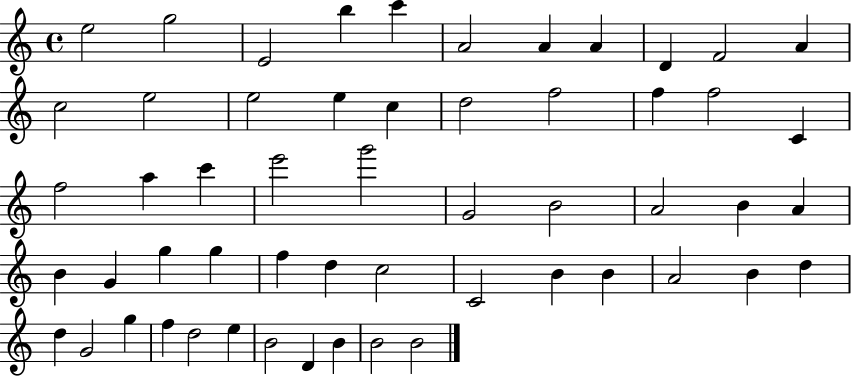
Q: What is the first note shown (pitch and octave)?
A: E5